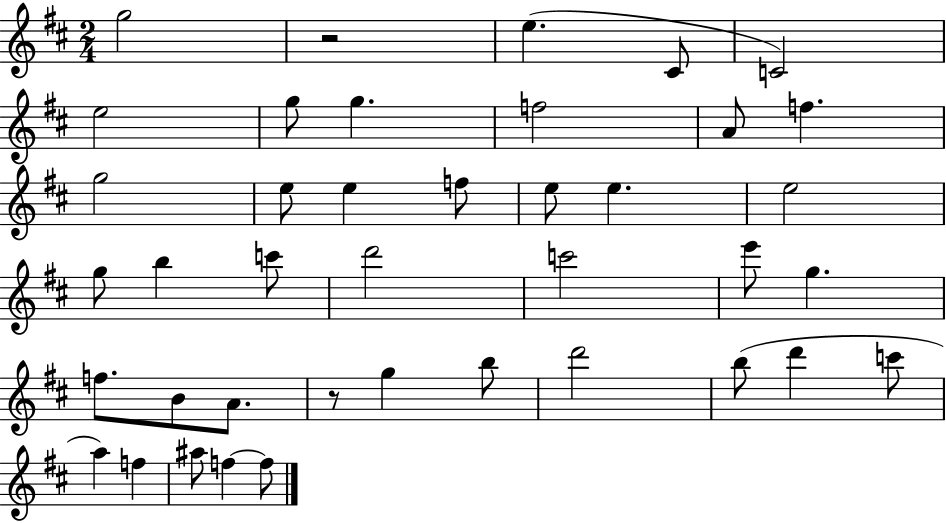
X:1
T:
M:2/4
L:1/8
K:D
g4 | z4 | (e3 C | =C4) |
e4 | g g3 | =f4 | A =f3 |
g4 | e e2 =f | e e3 | e4 |
g b2 =c' | d'4 | =c'4 | e' g3 |
=f3/2 B A3/2 | z g2 b | d'4 | (b d'2 =c' |
a2) =f2 | ^a =f2- =f |]